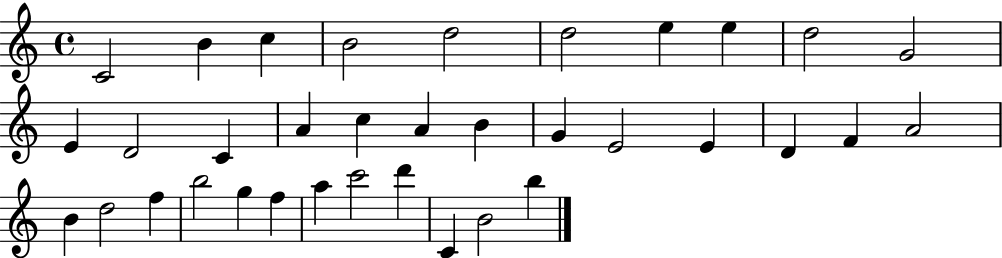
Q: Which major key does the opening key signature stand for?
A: C major